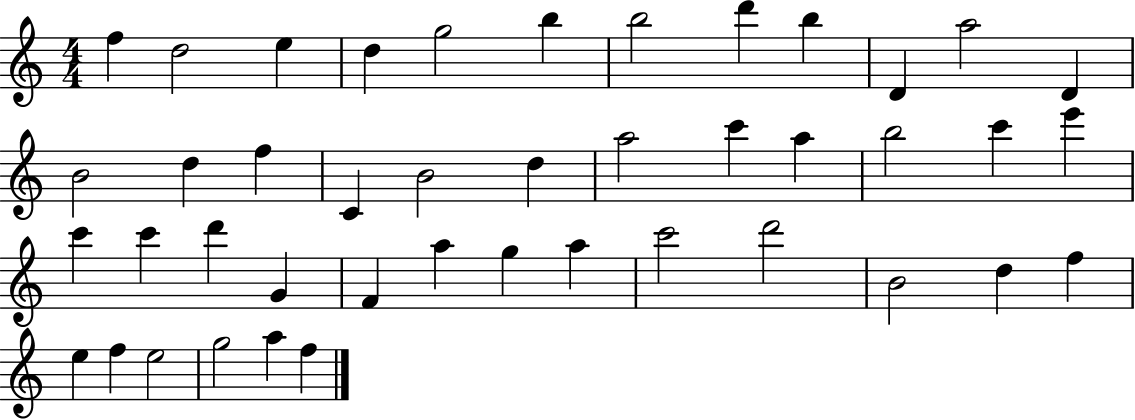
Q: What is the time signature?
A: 4/4